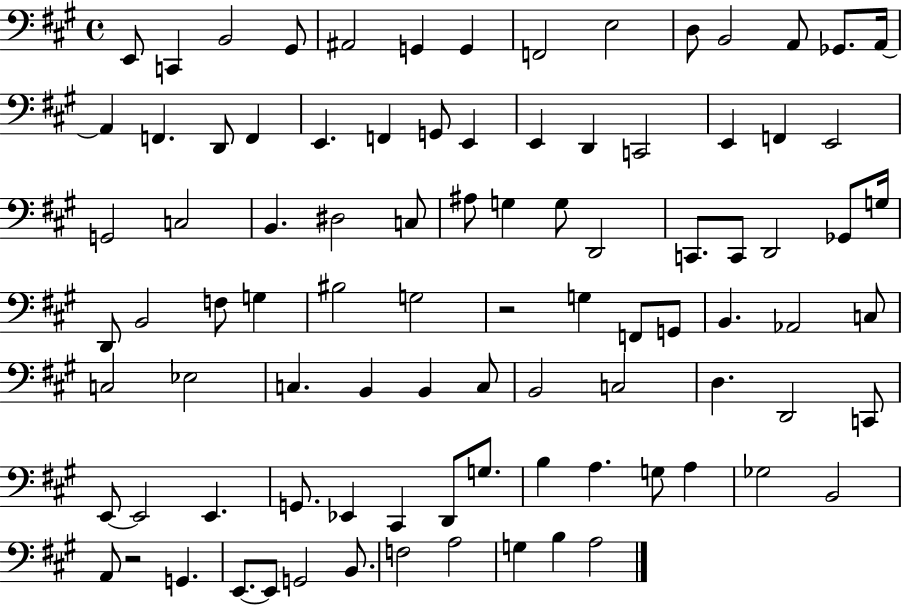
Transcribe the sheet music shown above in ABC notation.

X:1
T:
M:C
L:1/8
K:A clef=bass
E,, =C,,2 B,,4 G,, | ^A,,4 =G,,2 =G,,2 | =F,,4 E,4 | D, B,,4 A,, _G,,3/2 A,,/2- |
A,,2 =F,,3 D,, =F,,2 | E,,3 =F,,2 =G,, E,,2 | E,,2 D,,2 =C,,4 | E,,2 =F,,2 E,,4 |
=G,,4 =C,4 | B,,3 ^D,4 =C, | ^A, =G,2 =G, D,,4 | =C,,3/2 =C,, D,,4 _G,, =G,/2 |
D,, B,,4 =F, =G,2 | ^B,4 =G,4 | z4 =G,2 =F,, =G,, | B,,3 _A,,4 =C, |
=C,4 _E,4 | =C,3 B,,2 B,,2 =C, | B,,4 =C,4 | D,3 D,,4 =C,, |
E,,- E,,4 E,,3 | =G,,3/2 _E,,2 C,,2 D,, =G,3/2 | B,2 A,3 =G, A,2 | _G,4 B,,4 |
A,, z4 =G,,3 | E,,3/2- E,, =G,,4 B,,3/2 | =F,4 A,4 | =G,2 B,2 A,4 |]